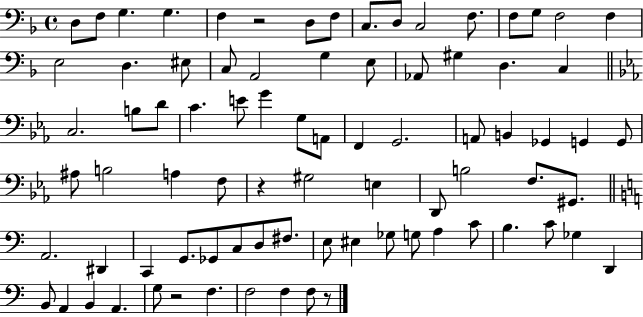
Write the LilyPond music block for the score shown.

{
  \clef bass
  \time 4/4
  \defaultTimeSignature
  \key f \major
  d8 f8 g4. g4. | f4 r2 d8 f8 | c8. d8 c2 f8. | f8 g8 f2 f4 | \break e2 d4. eis8 | c8 a,2 g4 e8 | aes,8 gis4 d4. c4 | \bar "||" \break \key ees \major c2. b8 d'8 | c'4. e'8 g'4 g8 a,8 | f,4 g,2. | a,8 b,4 ges,4 g,4 g,8 | \break ais8 b2 a4 f8 | r4 gis2 e4 | d,8 b2 f8. gis,8. | \bar "||" \break \key c \major a,2. dis,4 | c,4 g,8. ges,8 c8 d8 fis8. | e8 eis4 ges8 g8 a4 c'8 | b4. c'8 ges4 d,4 | \break b,8 a,4 b,4 a,4. | g8 r2 f4. | f2 f4 f8 r8 | \bar "|."
}